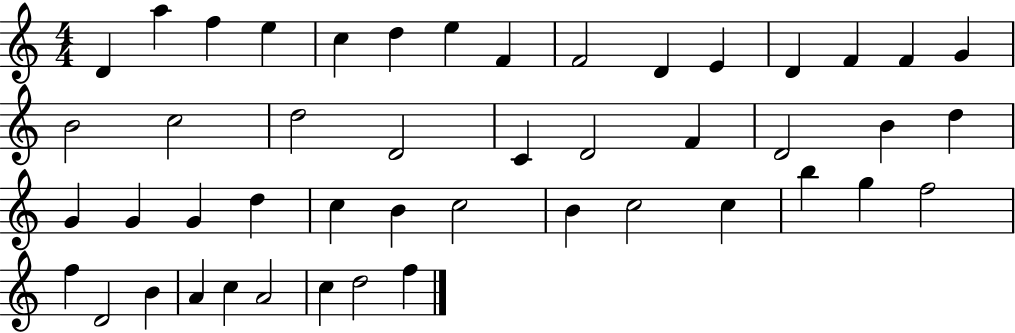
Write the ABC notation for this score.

X:1
T:
M:4/4
L:1/8
K:C
D2 a2 f2 e2 | c2 d2 e2 F2 | F4 D2 E2 | D2 F2 F2 G2 |
B4 c4 | d4 D4 | C2 D4 F2 | D4 B2 d2 |
G2 G2 G2 d2 | c2 B2 c4 | B2 c4 c2 | b2 g2 f4 |
f2 D4 B2 | A2 c2 A4 | c2 d4 f2 |]